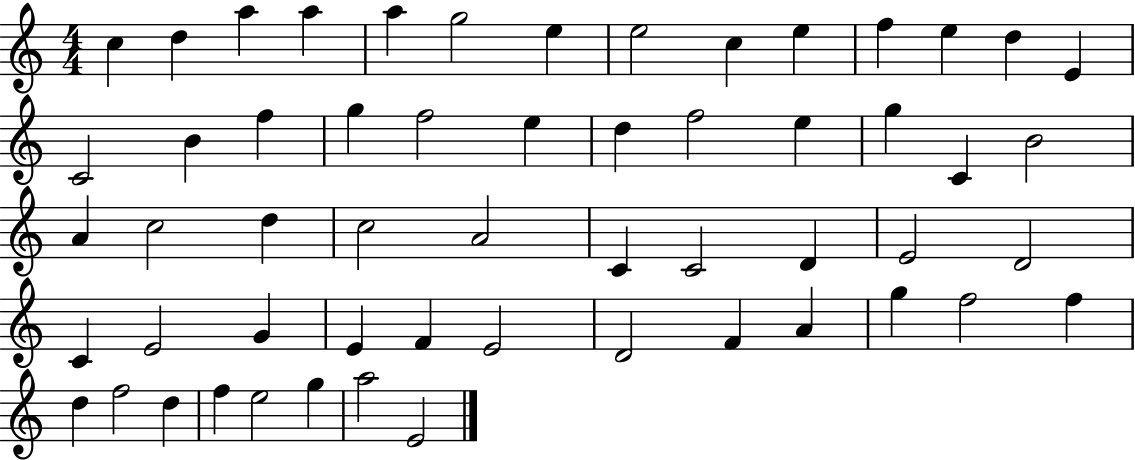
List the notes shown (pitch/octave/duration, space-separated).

C5/q D5/q A5/q A5/q A5/q G5/h E5/q E5/h C5/q E5/q F5/q E5/q D5/q E4/q C4/h B4/q F5/q G5/q F5/h E5/q D5/q F5/h E5/q G5/q C4/q B4/h A4/q C5/h D5/q C5/h A4/h C4/q C4/h D4/q E4/h D4/h C4/q E4/h G4/q E4/q F4/q E4/h D4/h F4/q A4/q G5/q F5/h F5/q D5/q F5/h D5/q F5/q E5/h G5/q A5/h E4/h